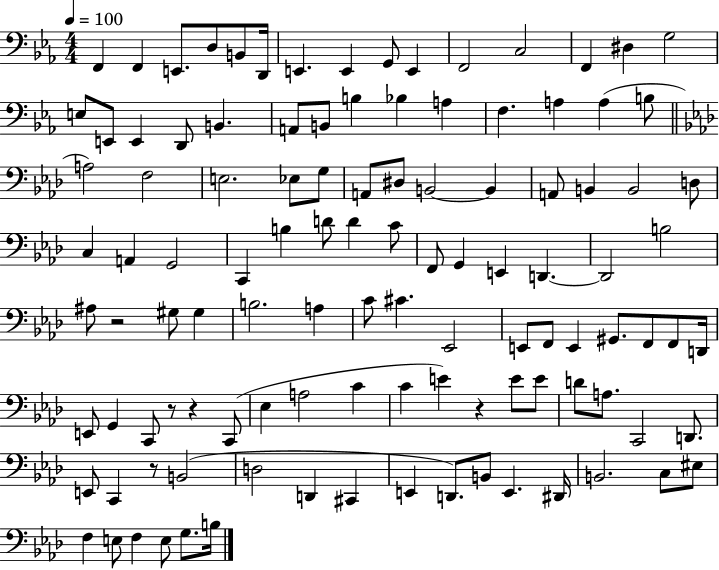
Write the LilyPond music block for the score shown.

{
  \clef bass
  \numericTimeSignature
  \time 4/4
  \key ees \major
  \tempo 4 = 100
  f,4 f,4 e,8. d8 b,8 d,16 | e,4. e,4 g,8 e,4 | f,2 c2 | f,4 dis4 g2 | \break e8 e,8 e,4 d,8 b,4. | a,8 b,8 b4 bes4 a4 | f4. a4 a4( b8 | \bar "||" \break \key aes \major a2) f2 | e2. ees8 g8 | a,8 dis8 b,2~ b,4 | a,8 b,4 b,2 d8 | \break c4 a,4 g,2 | c,4 b4 d'8 d'4 c'8 | f,8 g,4 e,4 d,4.~ | d,2 b2 | \break ais8 r2 gis8 gis4 | b2. a4 | c'8 cis'4. ees,2 | e,8 f,8 e,4 gis,8. f,8 f,8 d,16 | \break e,8 g,4 c,8 r8 r4 c,8( | ees4 a2 c'4 | c'4 e'4) r4 e'8 e'8 | d'8 a8. c,2 d,8. | \break e,8 c,4 r8 b,2( | d2 d,4 cis,4 | e,4 d,8.) b,8 e,4. dis,16 | b,2. c8 eis8 | \break f4 e8 f4 e8 g8. b16 | \bar "|."
}